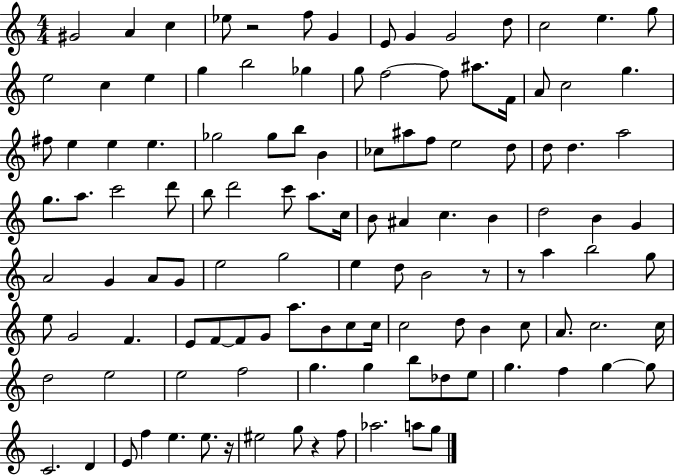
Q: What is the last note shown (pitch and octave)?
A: G5